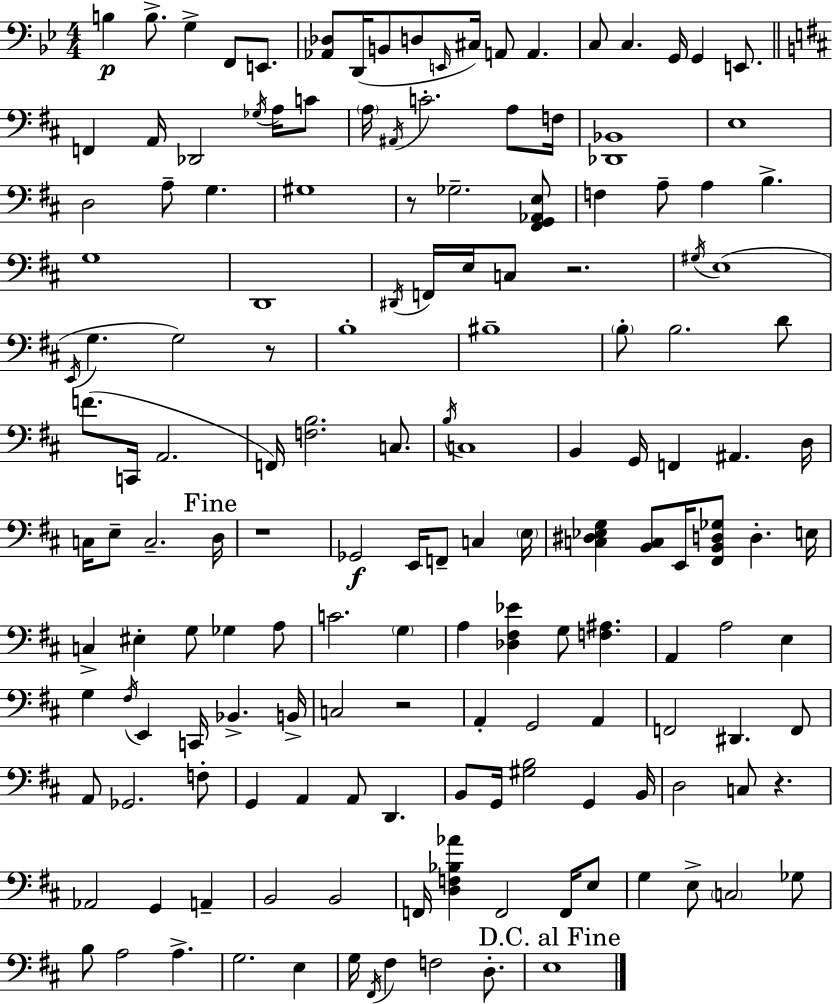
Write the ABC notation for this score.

X:1
T:
M:4/4
L:1/8
K:Gm clef=bass
!p!=B,2 !accent!=B,3/2 !accent!G,2 F,, =E,,3/2 | [_A,,_D,] (=D,,/2 =B,, =D, {=E,,/2} ^C,/2) =A,, =A,,3 | C, C,3 G,,/2 G,,2 =E,,3/2 ||
K:D clef=bass
=F,,2 A,,/2 _D,,4 {/_G,/2} A,/2 =C | A,/2 {/^A,,/2} .=C6 =A, =F,/2 | [_D,,_B,,]8 | E,8 |
D,4 !tenuto!A, G,3 | ^G,8 | z !tenuto!_G,6 [F,,=G,,_A,,E,] | =F,2 !tenuto!A, A,2 !accent!B,3 |
G,8 | D,,8 | {/^D,,/2} =F,,/2 E,/2 =C, z6 | {/^G,/2} (E,8 |
{/E,,/2} G,3 G,4) z | .B,8 | !tenuto!^B,8 | .B, B,6 D |
(=F3/2 =C,,/2 A,,6 | =F,,/2) [=F,B,]6 =C,3/2 | {/B,/2} =C,8 | B,,2 G,,/2 =F,,2 ^A,,3 D,/2 |
=C,/2 !tenuto!E, !tenuto!=C,6 D,/2 "^Fine"| z8 | !f!_G,,4 E,,/2 !tenuto!=F,, =C,2 E,/2 | [=C,^D,_E,G,]2 [B,,=C,] =E,,/2 [F,,B,,=D,_G,] .=D,3 =E,/2 |
!accent!=C,2 .^E,2 G, _G,2 A, | =C6 G,2 | A,2 [_D,F,_E]2 G, [=F,^A,]3 | A,,2 A,4 E,2 |
G,2 {/F,/2} E,,2 =C,,/2 !accent!_B,,3 !accent!=B,,/2 | =C,4 z4 | .A,,2 G,,4 A,,2 | =F,,4 ^D,,3 =F,, |
A,, _G,,6 .=F, | G,,2 A,,2 A,, D,,3 | B,, G,,/2 [^G,B,]4 =G,,2 B,,/2 | D,4 =C, z3 |
_A,,4 G,,2 !tenuto!=A,,2 | B,,4 B,,4 | =F,,/2 [D,=F,_B,_A]2 =F,,4 =F,,/2 E, | G,2 !accent!E, =C,4 _G, |
B, A,4 !accent!A,3 | G,6 E,2 | G,/2 {/F,,/2} F,2 =F,4 .D,3/2 | E,8 "^D.C. al Fine"|]